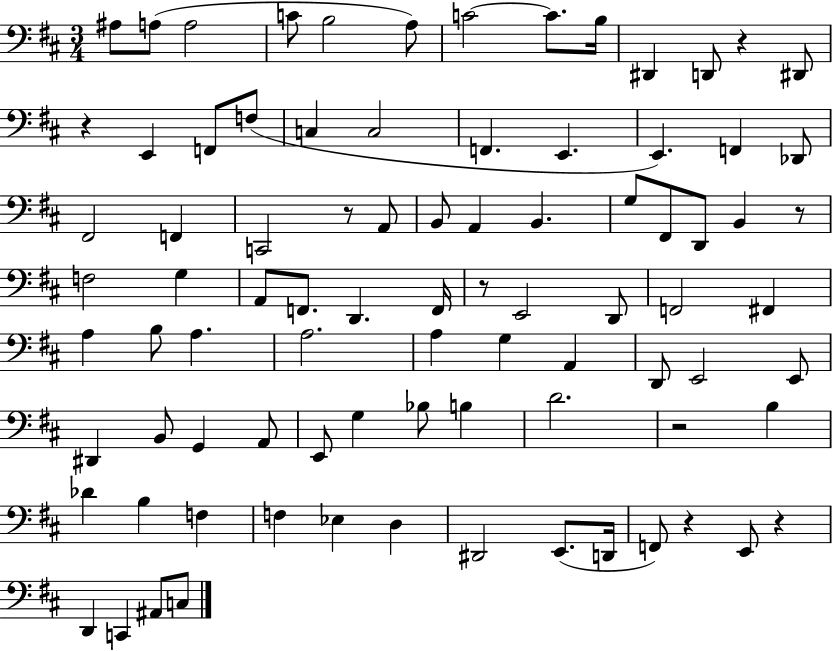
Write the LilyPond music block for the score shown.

{
  \clef bass
  \numericTimeSignature
  \time 3/4
  \key d \major
  ais8 a8( a2 | c'8 b2 a8) | c'2~ c'8. b16 | dis,4 d,8 r4 dis,8 | \break r4 e,4 f,8 f8( | c4 c2 | f,4. e,4. | e,4.) f,4 des,8 | \break fis,2 f,4 | c,2 r8 a,8 | b,8 a,4 b,4. | g8 fis,8 d,8 b,4 r8 | \break f2 g4 | a,8 f,8. d,4. f,16 | r8 e,2 d,8 | f,2 fis,4 | \break a4 b8 a4. | a2. | a4 g4 a,4 | d,8 e,2 e,8 | \break dis,4 b,8 g,4 a,8 | e,8 g4 bes8 b4 | d'2. | r2 b4 | \break des'4 b4 f4 | f4 ees4 d4 | dis,2 e,8.( d,16 | f,8) r4 e,8 r4 | \break d,4 c,4 ais,8 c8 | \bar "|."
}